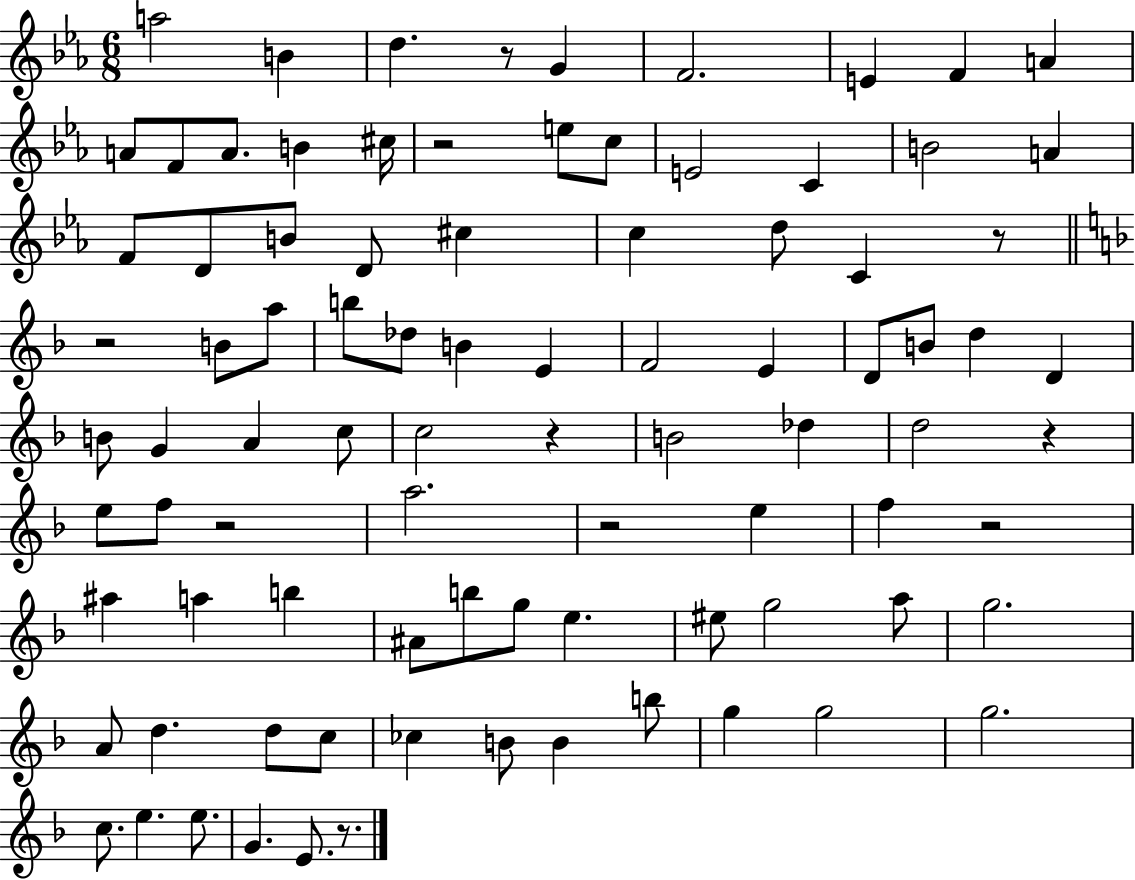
A5/h B4/q D5/q. R/e G4/q F4/h. E4/q F4/q A4/q A4/e F4/e A4/e. B4/q C#5/s R/h E5/e C5/e E4/h C4/q B4/h A4/q F4/e D4/e B4/e D4/e C#5/q C5/q D5/e C4/q R/e R/h B4/e A5/e B5/e Db5/e B4/q E4/q F4/h E4/q D4/e B4/e D5/q D4/q B4/e G4/q A4/q C5/e C5/h R/q B4/h Db5/q D5/h R/q E5/e F5/e R/h A5/h. R/h E5/q F5/q R/h A#5/q A5/q B5/q A#4/e B5/e G5/e E5/q. E#5/e G5/h A5/e G5/h. A4/e D5/q. D5/e C5/e Cb5/q B4/e B4/q B5/e G5/q G5/h G5/h. C5/e. E5/q. E5/e. G4/q. E4/e. R/e.